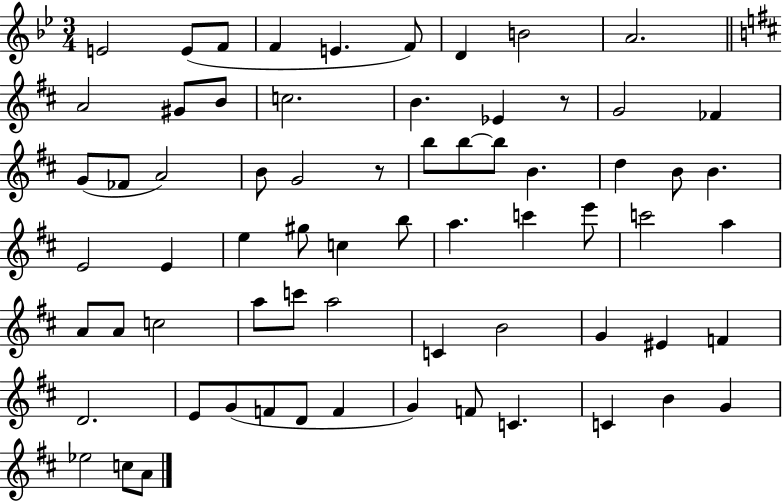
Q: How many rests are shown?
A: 2